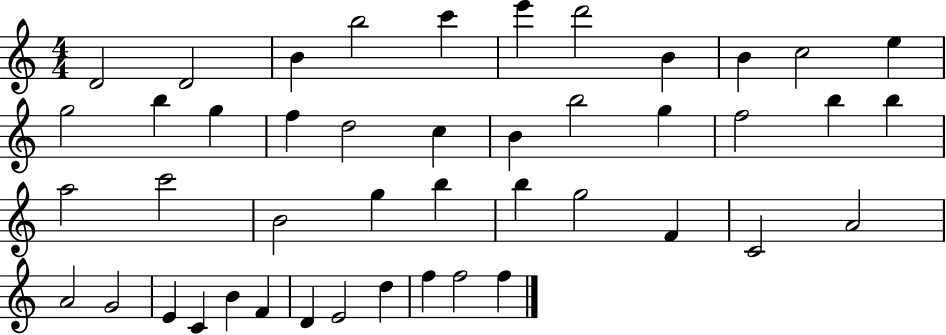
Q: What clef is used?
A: treble